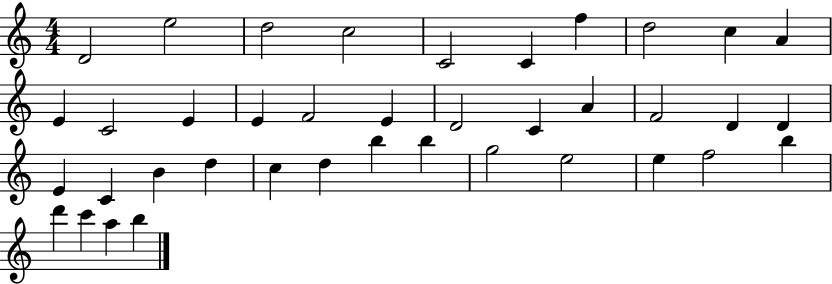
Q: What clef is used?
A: treble